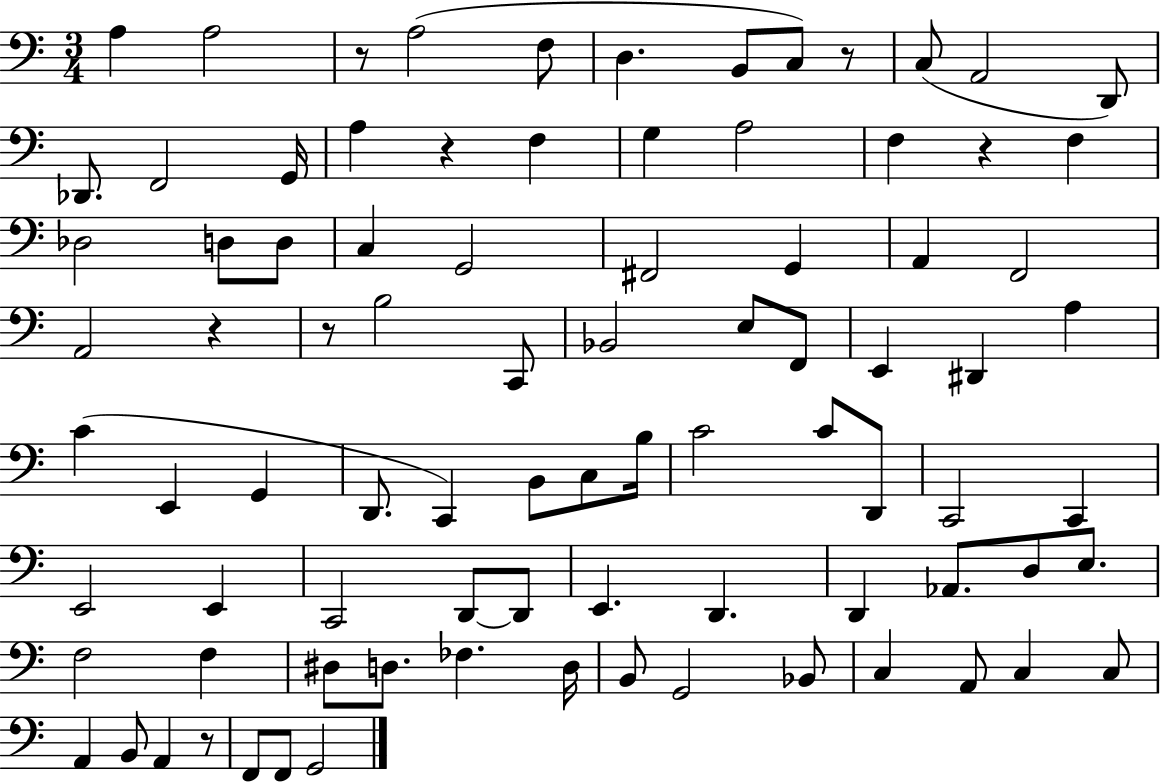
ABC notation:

X:1
T:
M:3/4
L:1/8
K:C clef=bass
A,2 A,4 | z (A,4 F, | D,3 B,, C,) z | (C, A,,4 D,,) |
_D,,3/2 F,,4 G,,/2 | A,2 z2 F,2 | G,2 A,4 | F,2 z2 F,2 |
_D,4 =D, =D, | C,2 G,,4 | ^F,,4 G,,2 | A,,2 F,,4 |
A,,4 z2 | z B,4 C,, | _B,,4 E, F,, | E,,2 ^D,,2 A,2 |
(C2 E,,2 G,,2 | D,,3/2 C,,2) B,, C, B,/2 | C4 C D,, | C,,4 C,,2 |
E,,4 E,,2 | C,,4 D,,- D,, | E,,3 D,,3 | D,,2 _A,,3/2 D, E,3/2 |
F,4 F,2 | ^D, =D,3/2 _F,3 =D,/2 | B,, G,,4 _B,, | C,2 A,, C,2 C, |
A,,2 B,, A,,2 z | F,, F,, G,,4 |]